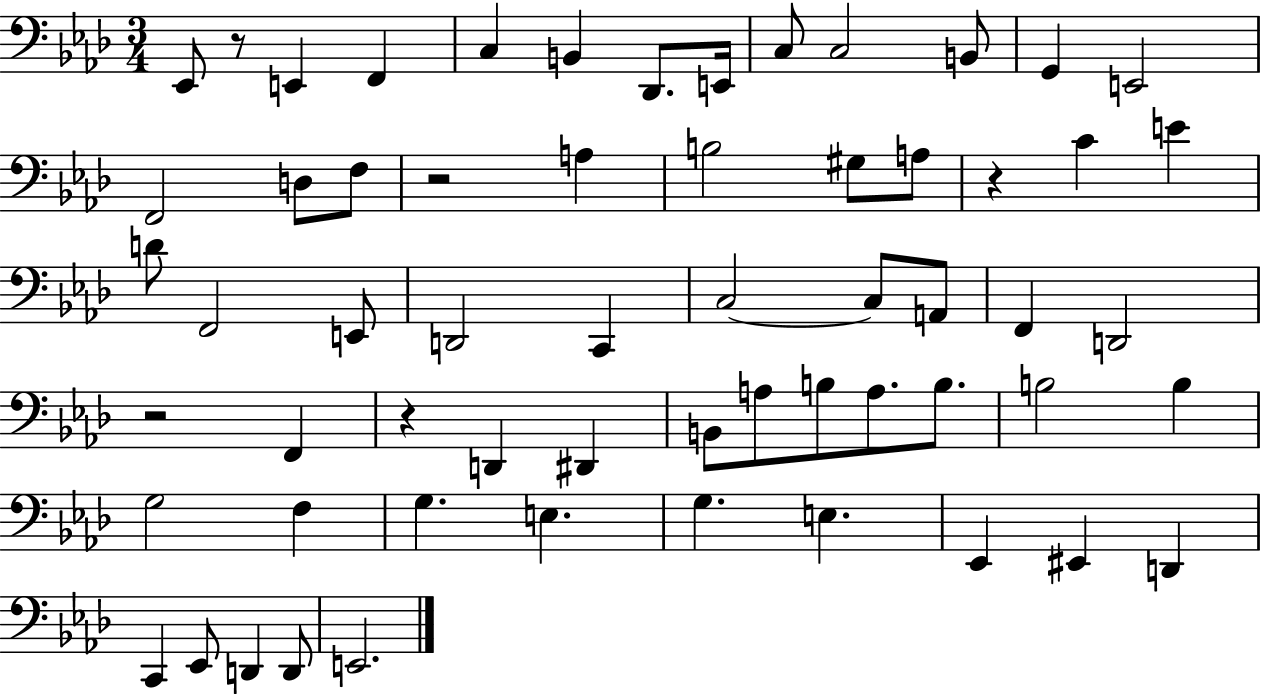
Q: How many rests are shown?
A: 5